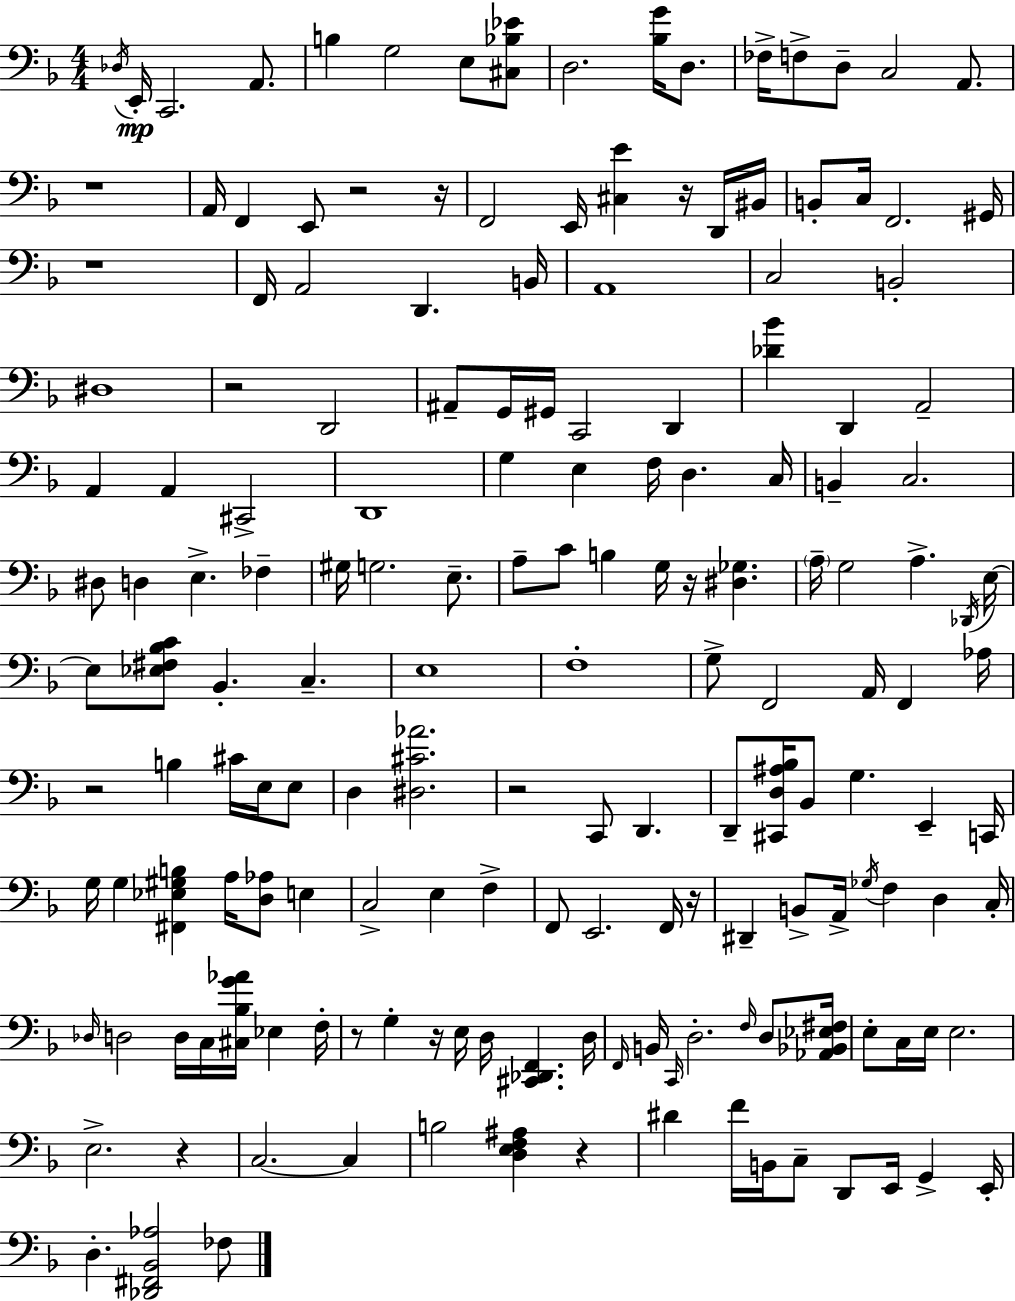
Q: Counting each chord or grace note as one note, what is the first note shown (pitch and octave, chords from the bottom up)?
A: Db3